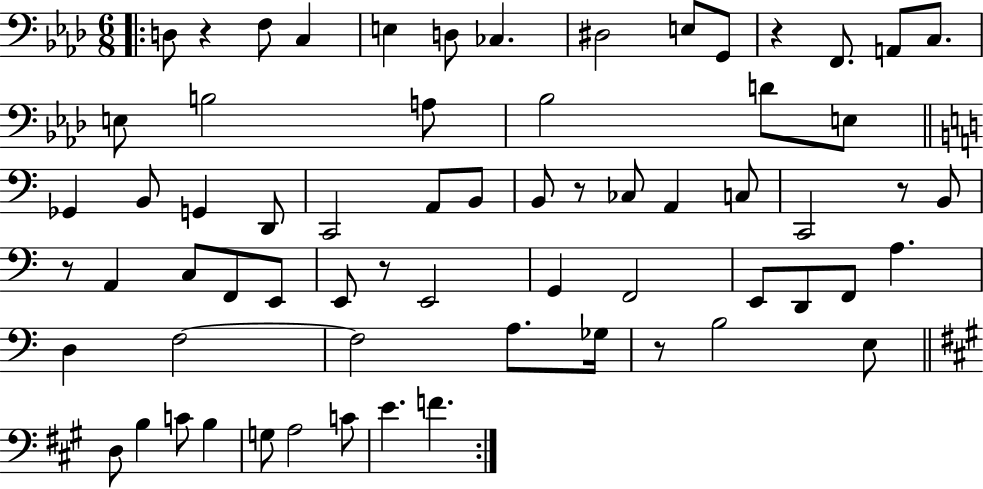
D3/e R/q F3/e C3/q E3/q D3/e Cb3/q. D#3/h E3/e G2/e R/q F2/e. A2/e C3/e. E3/e B3/h A3/e Bb3/h D4/e E3/e Gb2/q B2/e G2/q D2/e C2/h A2/e B2/e B2/e R/e Cb3/e A2/q C3/e C2/h R/e B2/e R/e A2/q C3/e F2/e E2/e E2/e R/e E2/h G2/q F2/h E2/e D2/e F2/e A3/q. D3/q F3/h F3/h A3/e. Gb3/s R/e B3/h E3/e D3/e B3/q C4/e B3/q G3/e A3/h C4/e E4/q. F4/q.